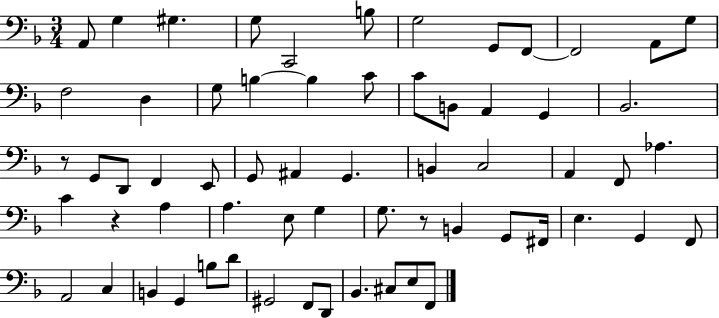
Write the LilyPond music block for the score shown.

{
  \clef bass
  \numericTimeSignature
  \time 3/4
  \key f \major
  a,8 g4 gis4. | g8 c,2 b8 | g2 g,8 f,8~ | f,2 a,8 g8 | \break f2 d4 | g8 b4~ b4 c'8 | c'8 b,8 a,4 g,4 | bes,2. | \break r8 g,8 d,8 f,4 e,8 | g,8 ais,4 g,4. | b,4 c2 | a,4 f,8 aes4. | \break c'4 r4 a4 | a4. e8 g4 | g8. r8 b,4 g,8 fis,16 | e4. g,4 f,8 | \break a,2 c4 | b,4 g,4 b8 d'8 | gis,2 f,8 d,8 | bes,4. cis8 e8 f,8 | \break \bar "|."
}